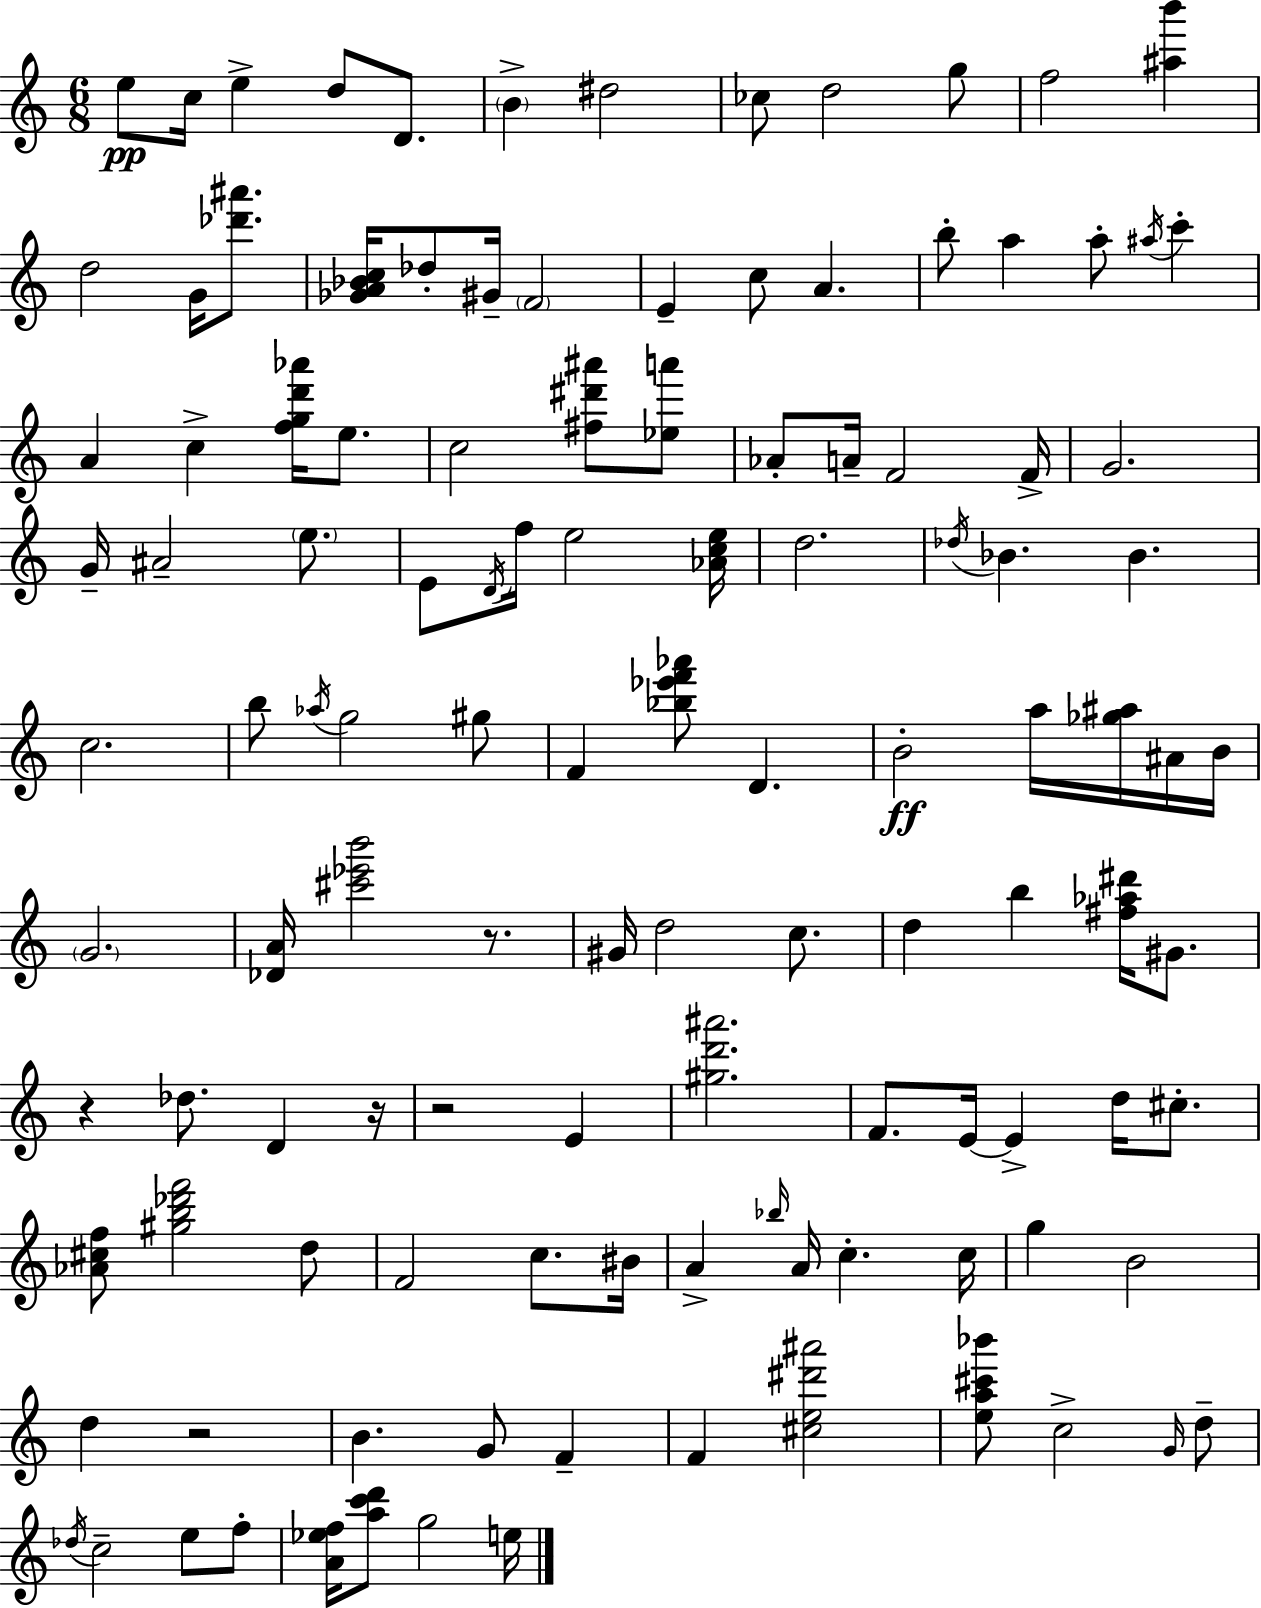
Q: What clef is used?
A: treble